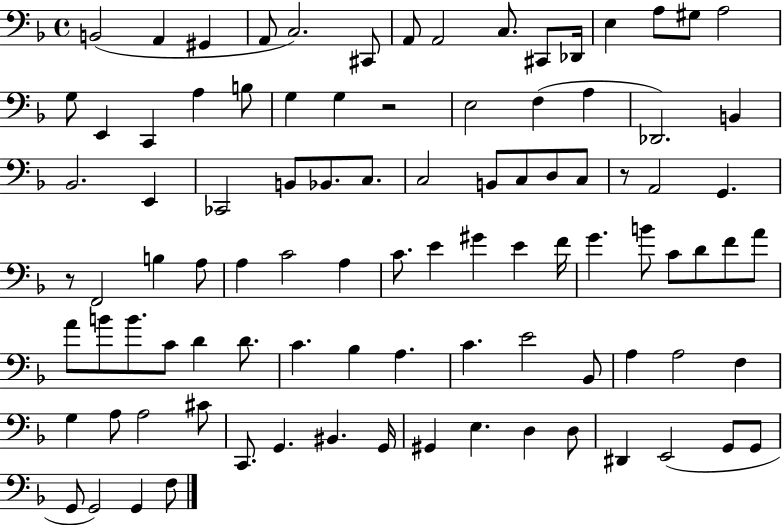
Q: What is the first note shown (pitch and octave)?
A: B2